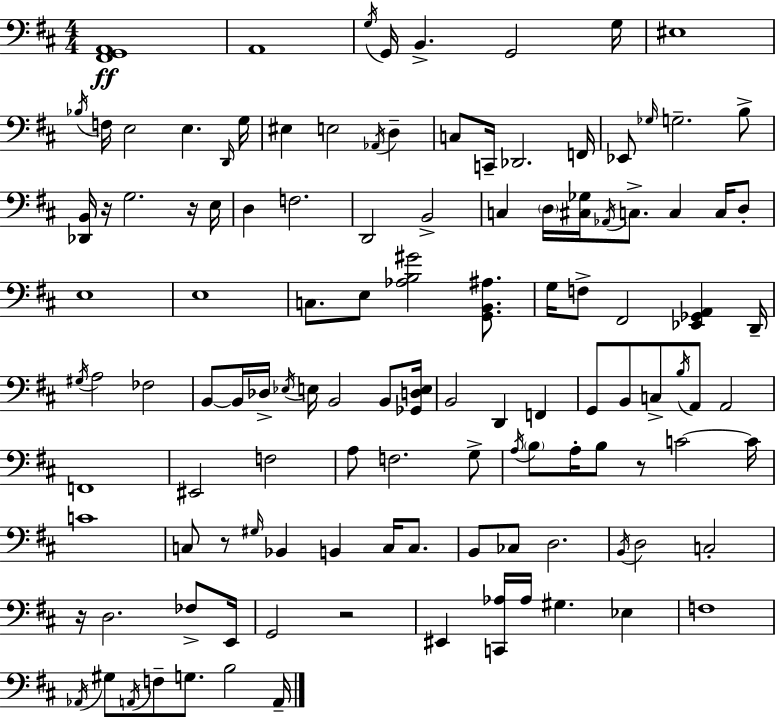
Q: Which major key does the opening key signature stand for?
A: D major